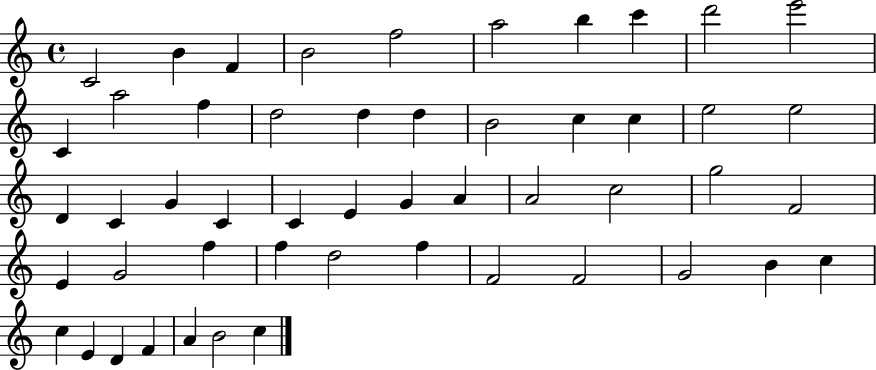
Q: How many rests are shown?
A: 0